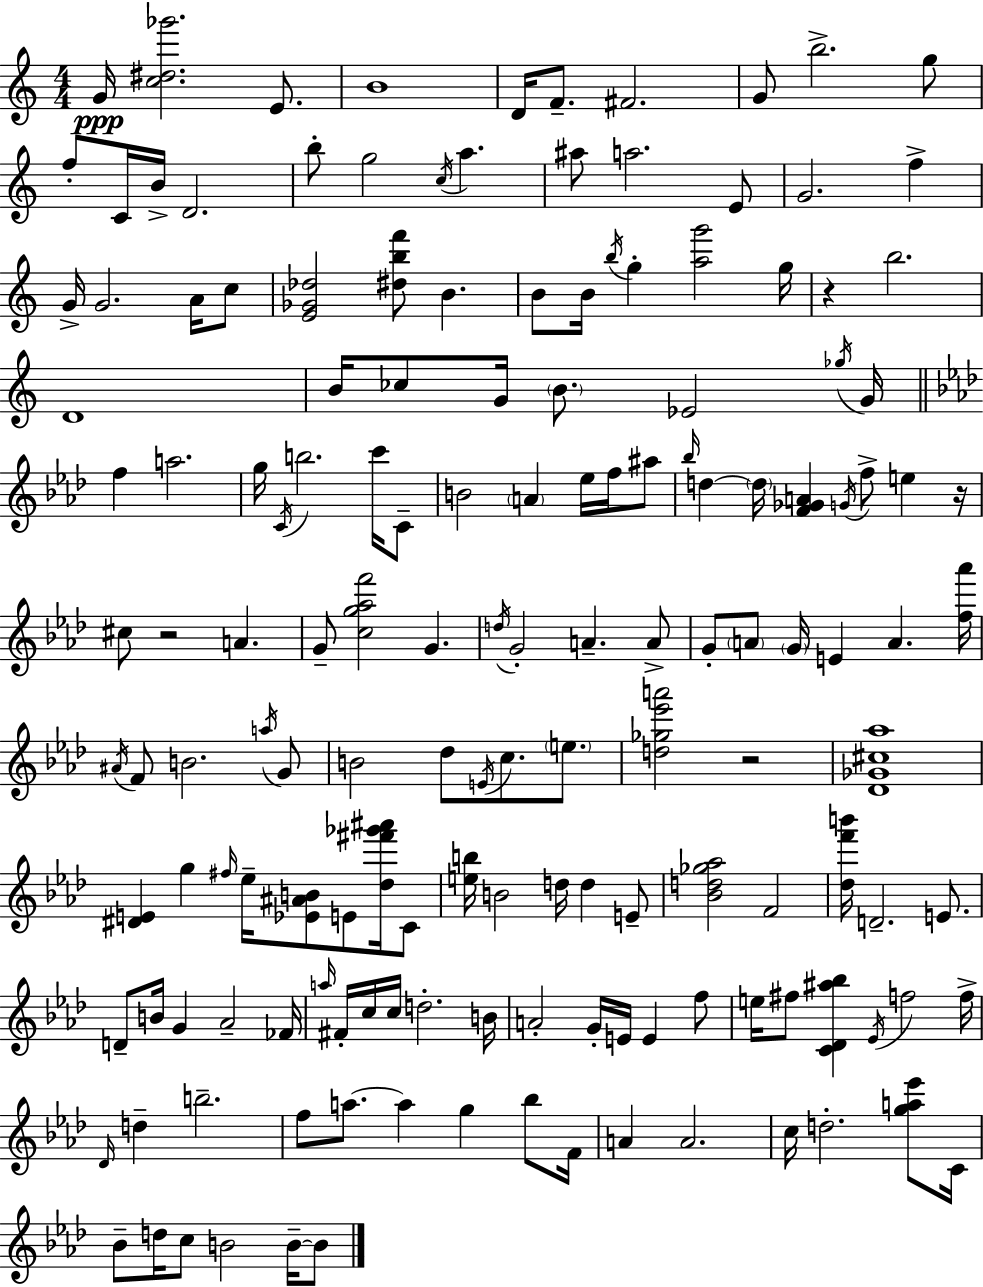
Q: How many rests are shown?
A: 4